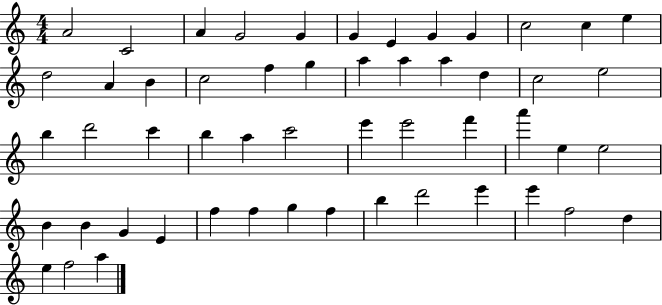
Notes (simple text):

A4/h C4/h A4/q G4/h G4/q G4/q E4/q G4/q G4/q C5/h C5/q E5/q D5/h A4/q B4/q C5/h F5/q G5/q A5/q A5/q A5/q D5/q C5/h E5/h B5/q D6/h C6/q B5/q A5/q C6/h E6/q E6/h F6/q A6/q E5/q E5/h B4/q B4/q G4/q E4/q F5/q F5/q G5/q F5/q B5/q D6/h E6/q E6/q F5/h D5/q E5/q F5/h A5/q